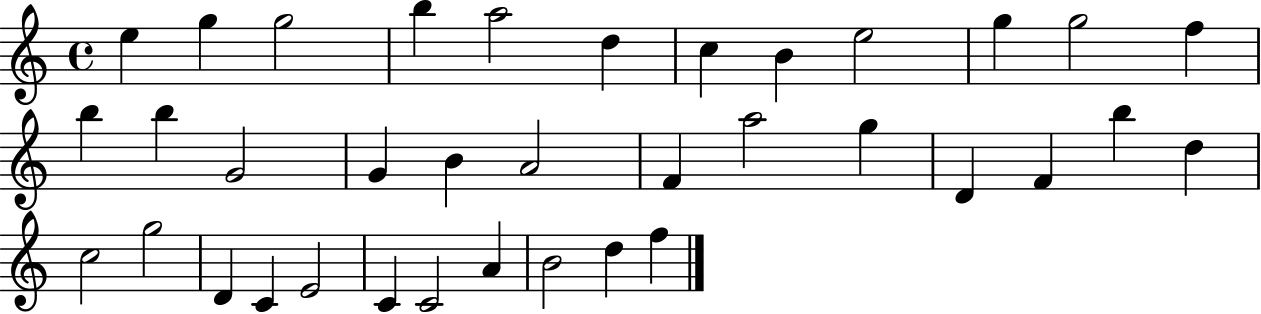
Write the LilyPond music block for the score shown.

{
  \clef treble
  \time 4/4
  \defaultTimeSignature
  \key c \major
  e''4 g''4 g''2 | b''4 a''2 d''4 | c''4 b'4 e''2 | g''4 g''2 f''4 | \break b''4 b''4 g'2 | g'4 b'4 a'2 | f'4 a''2 g''4 | d'4 f'4 b''4 d''4 | \break c''2 g''2 | d'4 c'4 e'2 | c'4 c'2 a'4 | b'2 d''4 f''4 | \break \bar "|."
}